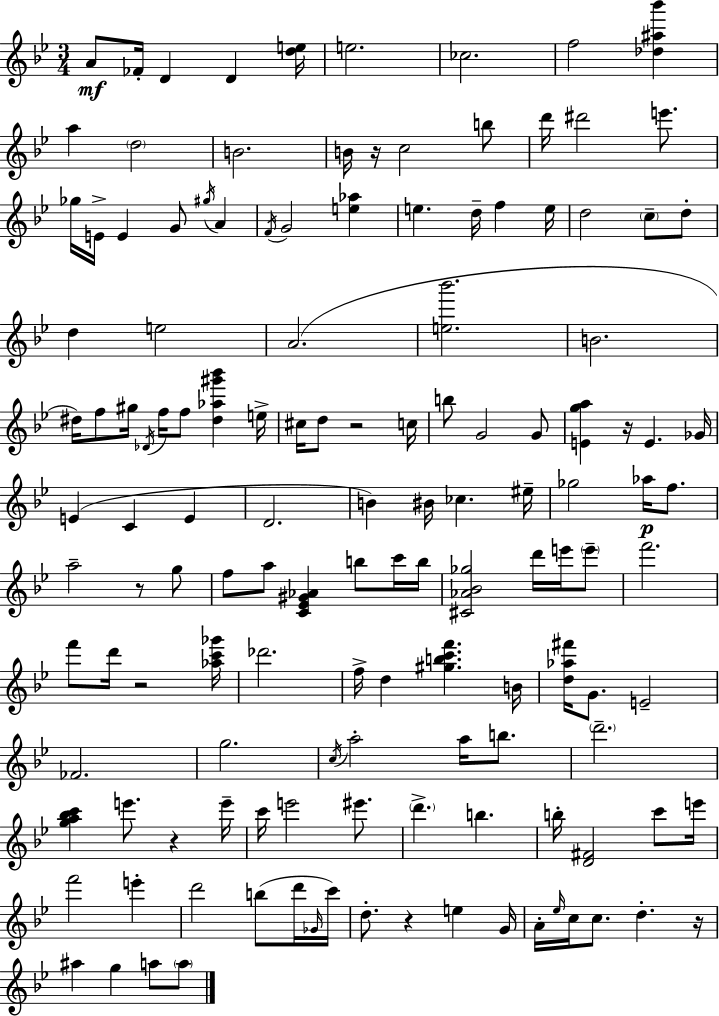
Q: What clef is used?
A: treble